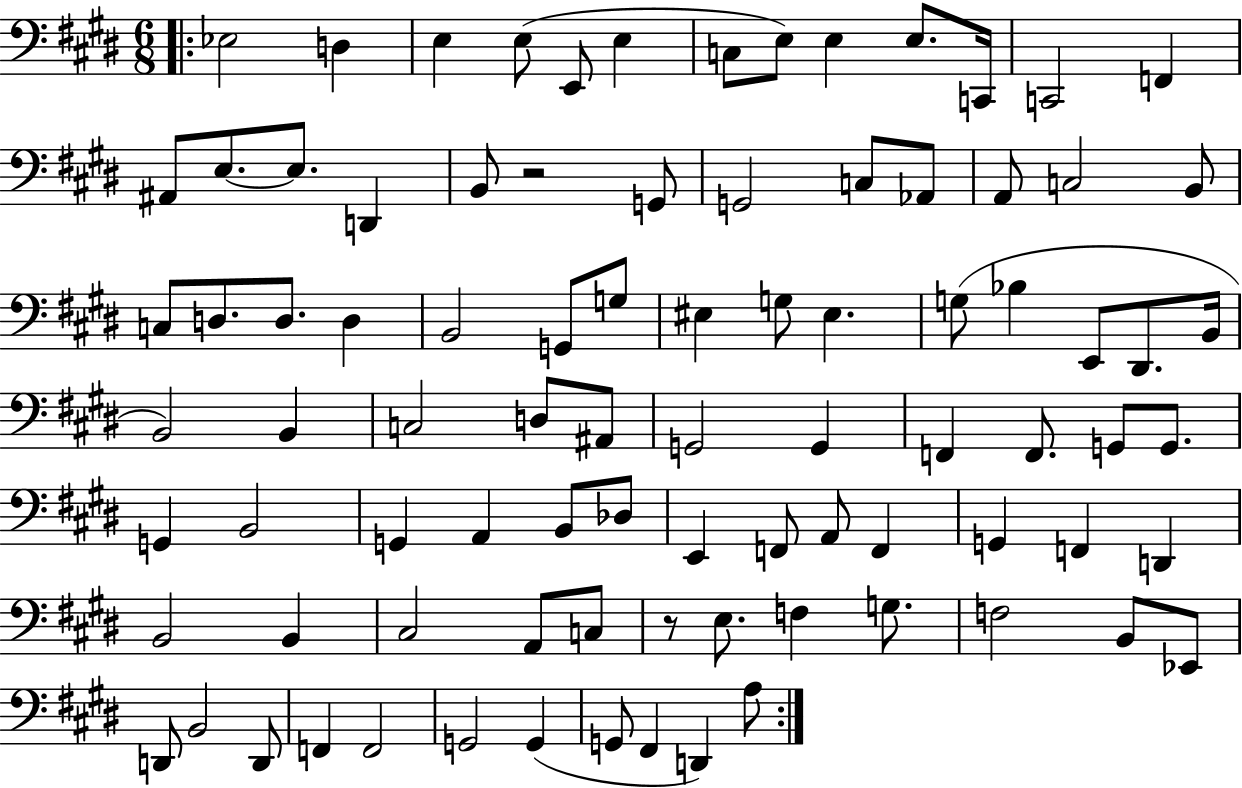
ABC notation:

X:1
T:
M:6/8
L:1/8
K:E clef=bass
|: _E,4 =D,2 | E,2 (E, E,, E,2 | =C, E,) E,2 E,3/2 =C,,/2 | =C,,4 =F,,2 |
^A,, E,3/2- E,3/2 =D,,2 | B,, z4 =G,, | =G,,4 =C, _A,, | A,, =C,4 B,, |
=C, =D,3/2 =D,3/2 =D,2 | B,,4 =G,, =G, | ^E,2 =G, ^E,3 | (=G, _B,2 E,, D,,3/2 =B,,/2 |
B,,4) B,,2 | =C,4 =D, ^A,, | =G,,4 =G,,2 | =F,,2 =F,,3/2 =G,, =G,,3/2 |
=G,,2 B,,4 | =G,,2 A,,2 B,, _D, | E,,2 =F,, A,, =F,,2 | =G,,2 =F,,2 =D,,2 |
B,,4 B,,2 | C,4 A,, =C, | z E,3/2 =F,2 =G,3/2 | =F,4 B,, _E,, |
=D,, B,,4 =D,, | =F,,2 =F,,4 | =G,,4 (=G,,2 | =G,, F,,2 =D,,2) A, :|